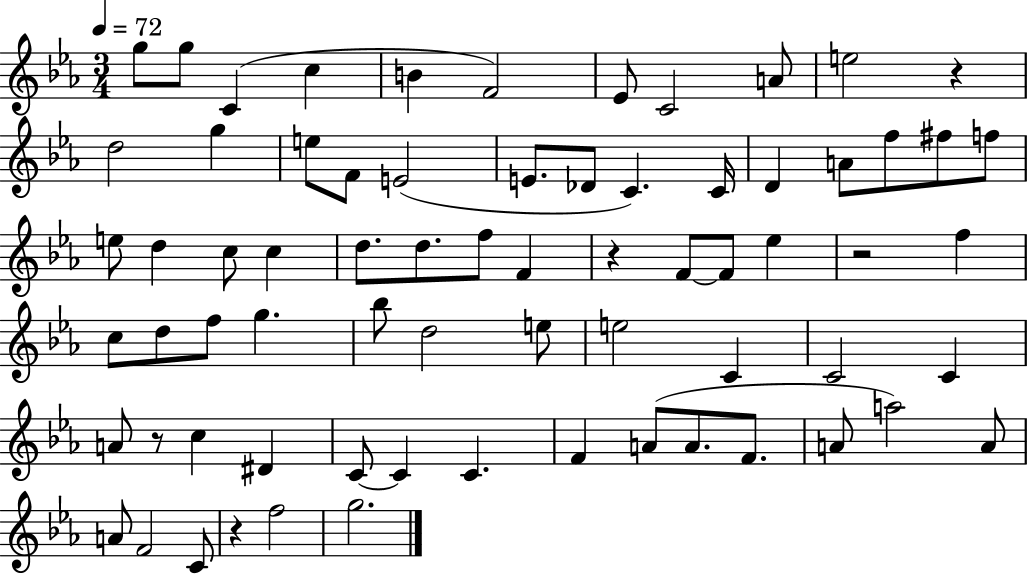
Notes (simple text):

G5/e G5/e C4/q C5/q B4/q F4/h Eb4/e C4/h A4/e E5/h R/q D5/h G5/q E5/e F4/e E4/h E4/e. Db4/e C4/q. C4/s D4/q A4/e F5/e F#5/e F5/e E5/e D5/q C5/e C5/q D5/e. D5/e. F5/e F4/q R/q F4/e F4/e Eb5/q R/h F5/q C5/e D5/e F5/e G5/q. Bb5/e D5/h E5/e E5/h C4/q C4/h C4/q A4/e R/e C5/q D#4/q C4/e C4/q C4/q. F4/q A4/e A4/e. F4/e. A4/e A5/h A4/e A4/e F4/h C4/e R/q F5/h G5/h.